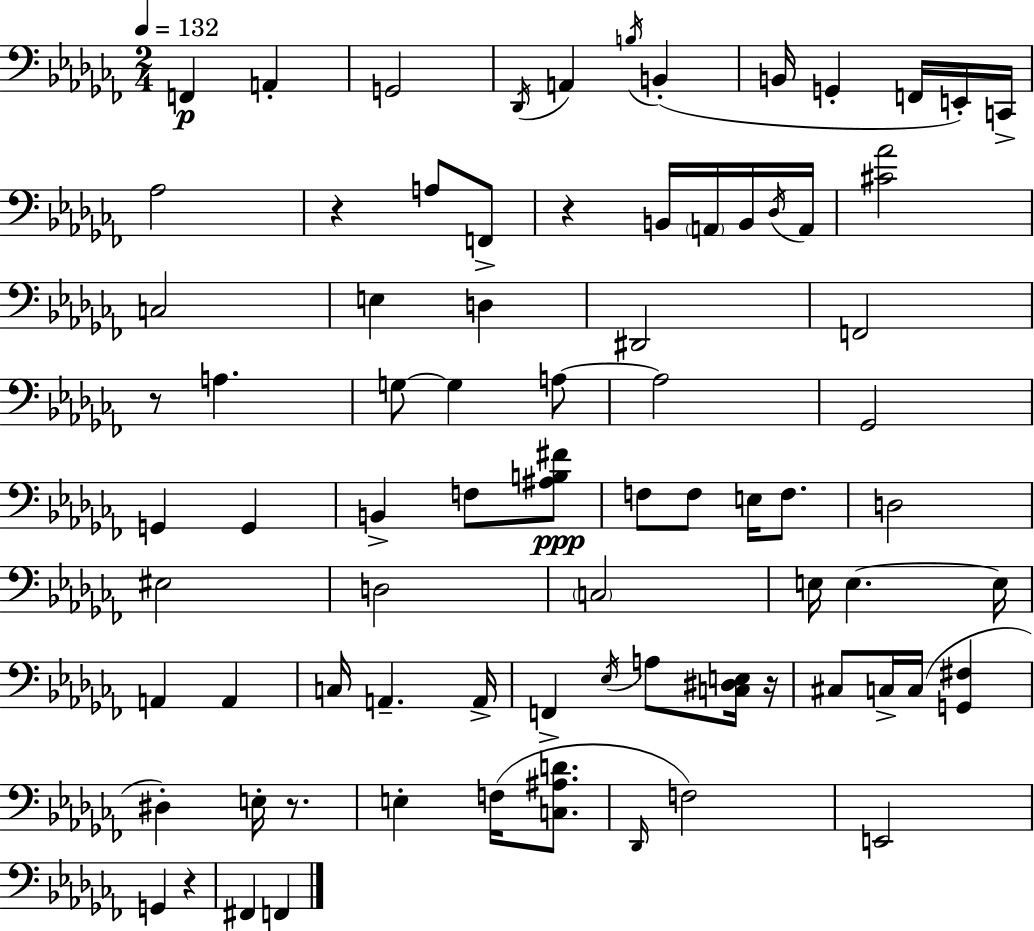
F2/q A2/q G2/h {Db2/s} A2/q {B3/s} B2/q B2/s G2/q F2/s E2/s C2/s Ab3/h R/q A3/e F2/e R/q B2/s A2/s B2/s {Db3/s} A2/s [C#4,Ab4]/h C3/h E3/q D3/q D#2/h F2/h R/e A3/q. G3/e G3/q A3/e A3/h Gb2/h G2/q G2/q B2/q F3/e [A#3,B3,F#4]/e F3/e F3/e E3/s F3/e. D3/h E#3/h D3/h C3/h E3/s E3/q. E3/s A2/q A2/q C3/s A2/q. A2/s F2/q {Eb3/s} A3/e [C3,D#3,E3]/s R/s C#3/e C3/s C3/s [G2,F#3]/q D#3/q E3/s R/e. E3/q F3/s [C3,A#3,D4]/e. {Db2/s} F3/h E2/h G2/q R/q F#2/q F2/q